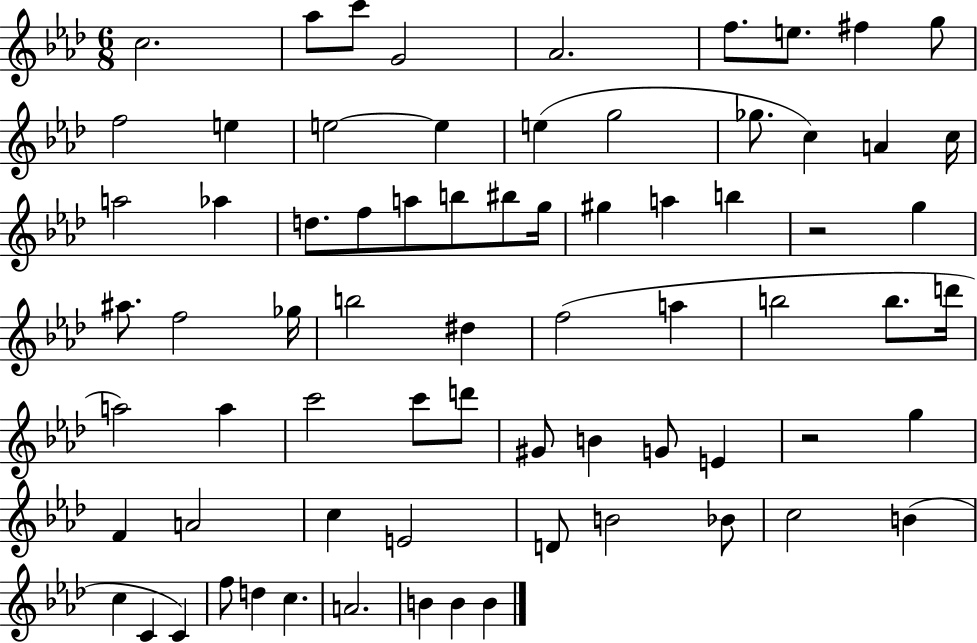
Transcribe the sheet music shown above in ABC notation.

X:1
T:
M:6/8
L:1/8
K:Ab
c6 | a c' G4 | A6 | f3/2 =e3/2 ^f2 g |
f4 =e2 | =e4- =e2 | (=e2 g4 | _g3/2 c2) =A2 c/2 |
=a4 _a2 | =d3/2 f =a =b ^b g/2 | ^g2 =a2 =b2 | z4 g2 |
^a3/2 f4 _g/2 | =b4 ^d2 | (f4 =a2 | =b4 =b3/2 =d'/2 |
=a4) =a2 | c'4 c' =d' | ^G =B2 =G =E2 | z4 g2 |
F2 =A4 | c2 =E4 | =D =B4 _B | c4 (=B2 |
c2 C2 C2) | f =d2 c3 | =A6 | =B2 =B2 =B2 |]